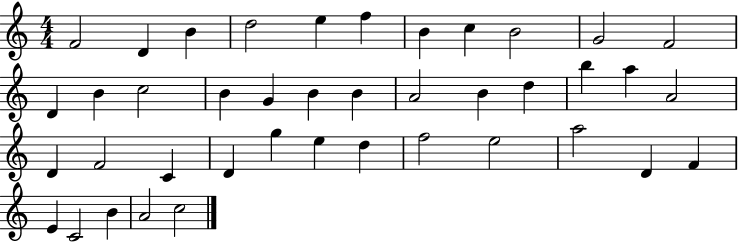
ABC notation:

X:1
T:
M:4/4
L:1/8
K:C
F4 D2 B2 | d4 e2 f2 | B2 c2 B4 | G4 F4 |
D2 B2 c4 | B2 G2 B2 B2 | A4 B2 d2 | b2 a2 A4 |
D2 F4 C2 | D2 g2 e2 d2 | f4 e4 | a4 D2 F2 |
E2 C4 B2 | A4 c4 |]